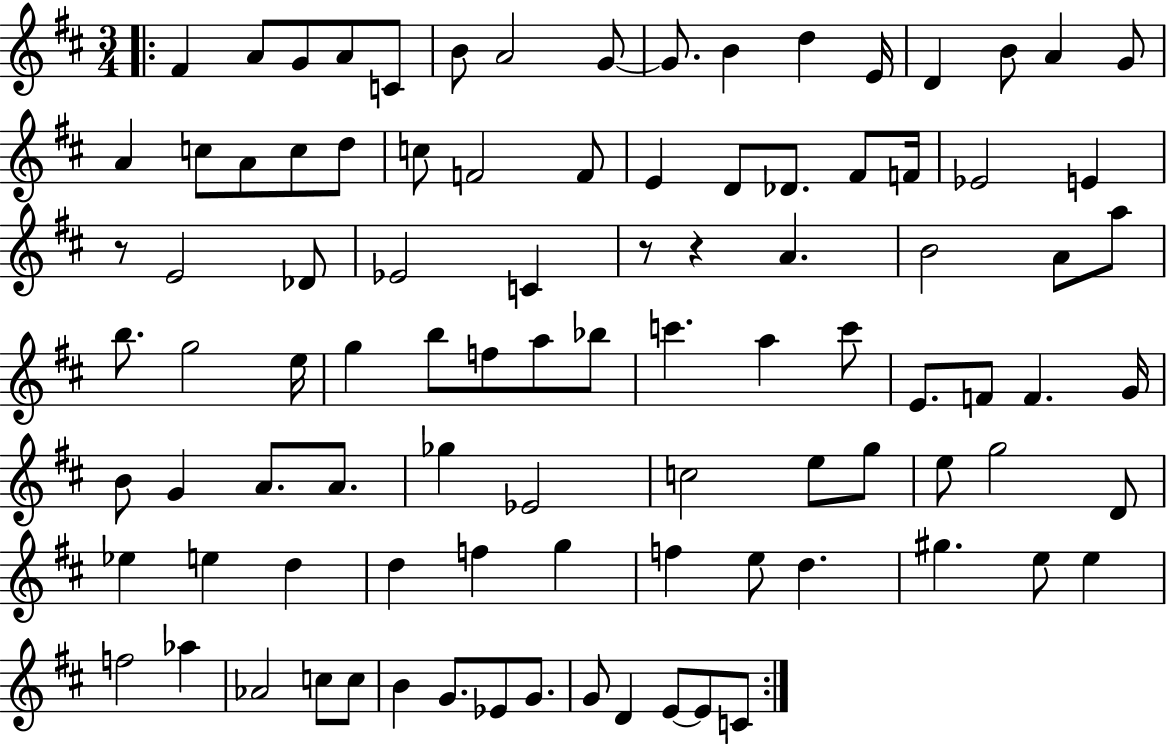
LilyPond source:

{
  \clef treble
  \numericTimeSignature
  \time 3/4
  \key d \major
  \repeat volta 2 { \bar ".|:" fis'4 a'8 g'8 a'8 c'8 | b'8 a'2 g'8~ | g'8. b'4 d''4 e'16 | d'4 b'8 a'4 g'8 | \break a'4 c''8 a'8 c''8 d''8 | c''8 f'2 f'8 | e'4 d'8 des'8. fis'8 f'16 | ees'2 e'4 | \break r8 e'2 des'8 | ees'2 c'4 | r8 r4 a'4. | b'2 a'8 a''8 | \break b''8. g''2 e''16 | g''4 b''8 f''8 a''8 bes''8 | c'''4. a''4 c'''8 | e'8. f'8 f'4. g'16 | \break b'8 g'4 a'8. a'8. | ges''4 ees'2 | c''2 e''8 g''8 | e''8 g''2 d'8 | \break ees''4 e''4 d''4 | d''4 f''4 g''4 | f''4 e''8 d''4. | gis''4. e''8 e''4 | \break f''2 aes''4 | aes'2 c''8 c''8 | b'4 g'8. ees'8 g'8. | g'8 d'4 e'8~ e'8 c'8 | \break }
}